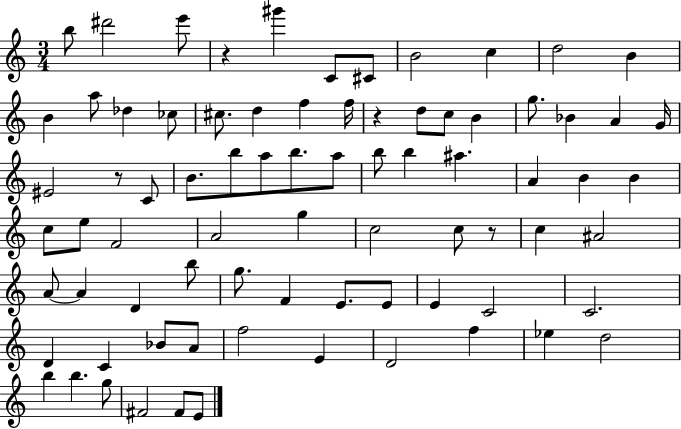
X:1
T:
M:3/4
L:1/8
K:C
b ^d'4 e' | z2 ^g'2 C ^C | B4 c2 | d4 B2 |
B2 a _d2 _c | ^c3/2 d2 f2 f/2 | z2 d c B2 | g3/2 _B2 A2 G/2 |
^E4 z C | B3/2 b a b3/2 a | b b2 ^a3 | A2 B2 B2 |
c e F4 | A4 g2 | c4 c z | c2 ^A4 |
A- A2 D2 b | g3/2 F2 E3/2 E | E2 C4 | C6 |
D2 C2 _B A | f4 E2 | D4 f2 | _e2 d4 |
b2 b3 g | ^F4 ^F E |]